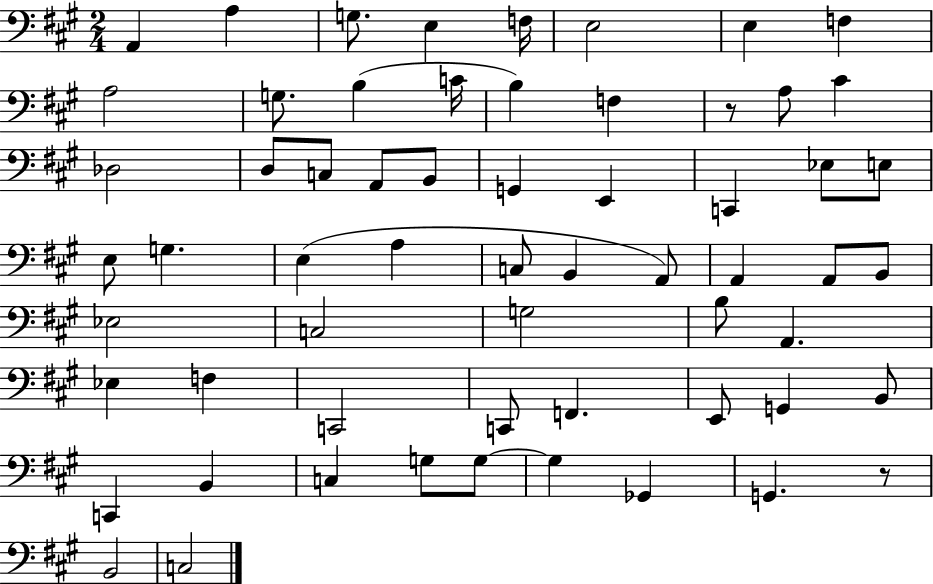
A2/q A3/q G3/e. E3/q F3/s E3/h E3/q F3/q A3/h G3/e. B3/q C4/s B3/q F3/q R/e A3/e C#4/q Db3/h D3/e C3/e A2/e B2/e G2/q E2/q C2/q Eb3/e E3/e E3/e G3/q. E3/q A3/q C3/e B2/q A2/e A2/q A2/e B2/e Eb3/h C3/h G3/h B3/e A2/q. Eb3/q F3/q C2/h C2/e F2/q. E2/e G2/q B2/e C2/q B2/q C3/q G3/e G3/e G3/q Gb2/q G2/q. R/e B2/h C3/h